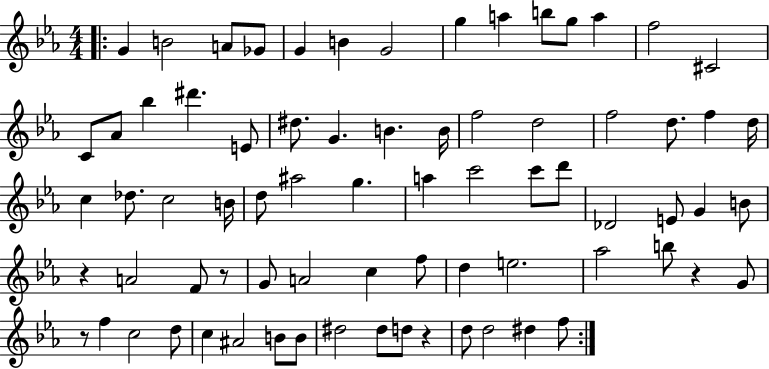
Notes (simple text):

G4/q B4/h A4/e Gb4/e G4/q B4/q G4/h G5/q A5/q B5/e G5/e A5/q F5/h C#4/h C4/e Ab4/e Bb5/q D#6/q. E4/e D#5/e. G4/q. B4/q. B4/s F5/h D5/h F5/h D5/e. F5/q D5/s C5/q Db5/e. C5/h B4/s D5/e A#5/h G5/q. A5/q C6/h C6/e D6/e Db4/h E4/e G4/q B4/e R/q A4/h F4/e R/e G4/e A4/h C5/q F5/e D5/q E5/h. Ab5/h B5/e R/q G4/e R/e F5/q C5/h D5/e C5/q A#4/h B4/e B4/e D#5/h D#5/e D5/e R/q D5/e D5/h D#5/q F5/e